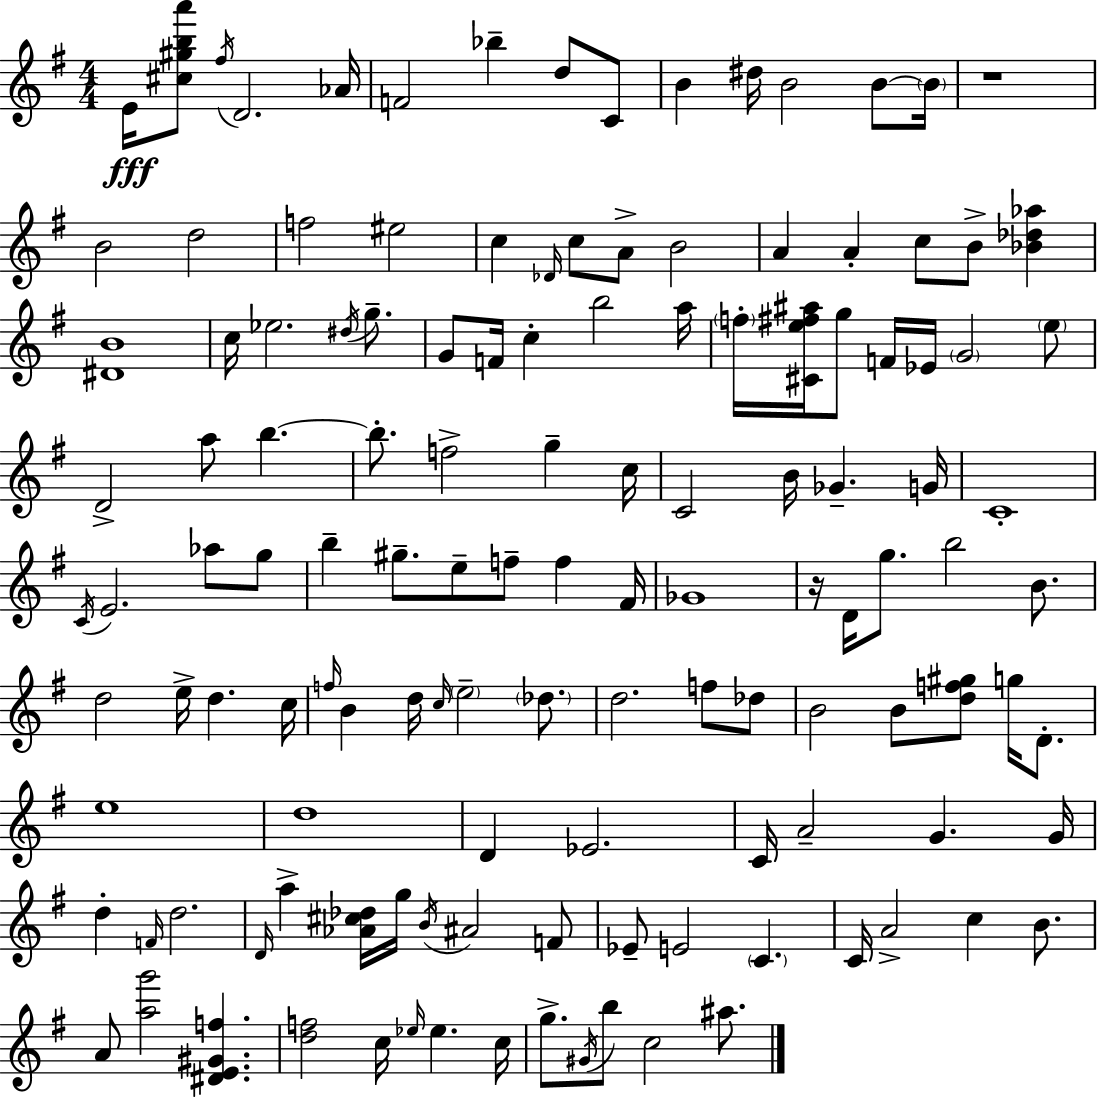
X:1
T:
M:4/4
L:1/8
K:Em
!fff!E/2 [^c^gba'] {/f/2} D6 _A/2 | =F4 !tenuto!_b2 d C | B2 ^d/2 B4 B- B/2 | z8 |
B4 d4 | =f4 ^e4 | c2 {_D/2} c !accent!A B4 | A2 .A2 c !accent!B [_B_d_a]2 |
[^DB]8 | c/2 _e6 {/^d/2} !tenuto!g3/2 | G =F/2 .c2 b4 a/2 | .=f/2 [^Ce^f^a]/2 g =F/2 _E/2 G4 =e |
!accent!D4 a b3- | .b3/2 !accent!=f4 !tenuto!g2 c/2 | C4 B/2 !tenuto!_G3 =G/2 | .C8 |
{/C/2} E6 _a g | !tenuto!b2 !tenuto!^g3/2 !tenuto!e !tenuto!=f =f2 ^F/2 | _G8 | z/2 D/2 g3/2 b4 B3/2 |
d4 !accent!e/2 d3 c/2 | {=f/2} B2 d/2 {c/2} !tenuto!e4 _d3/2 | d6 =f _d | B4 B [d=f^g] =g/2 .D3/2 |
e8 | d8 | D2 _E6 | C/2 !tenuto!A4 G3 G/2 |
.d2 {=F/2} d6 | {D/2} !accent!a2 [_A^c_d]/2 g/2 {/B/2} ^A4 =F | !tenuto!_E =E4 C3 | C/2 !accent!A4 c2 B3/2 |
A [ag']4 [^DE^G=f]3 | [d=f]4 c/2 {_e/2} _e3 c/2 | !accent!g3/2 {/^G/2} b c4 ^a3/2 |]